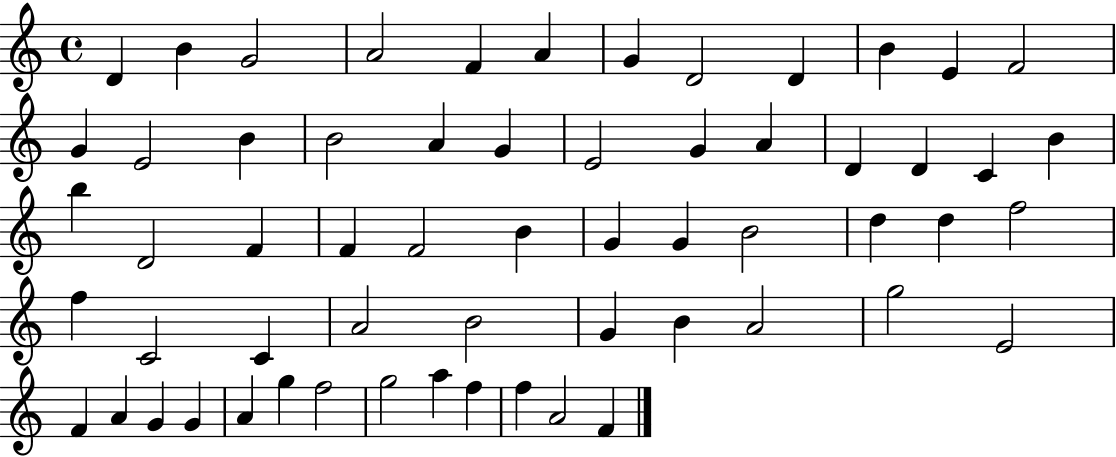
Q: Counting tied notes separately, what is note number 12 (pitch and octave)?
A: F4